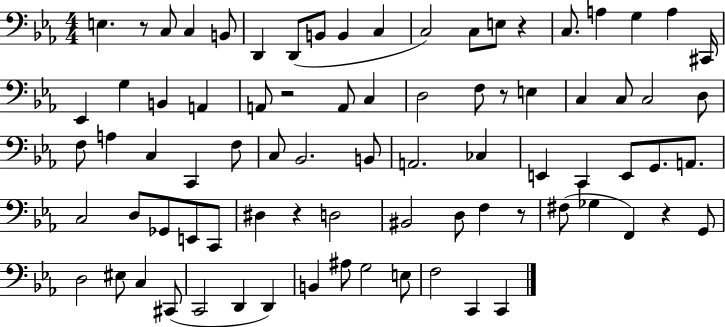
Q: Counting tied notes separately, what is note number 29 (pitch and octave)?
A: C3